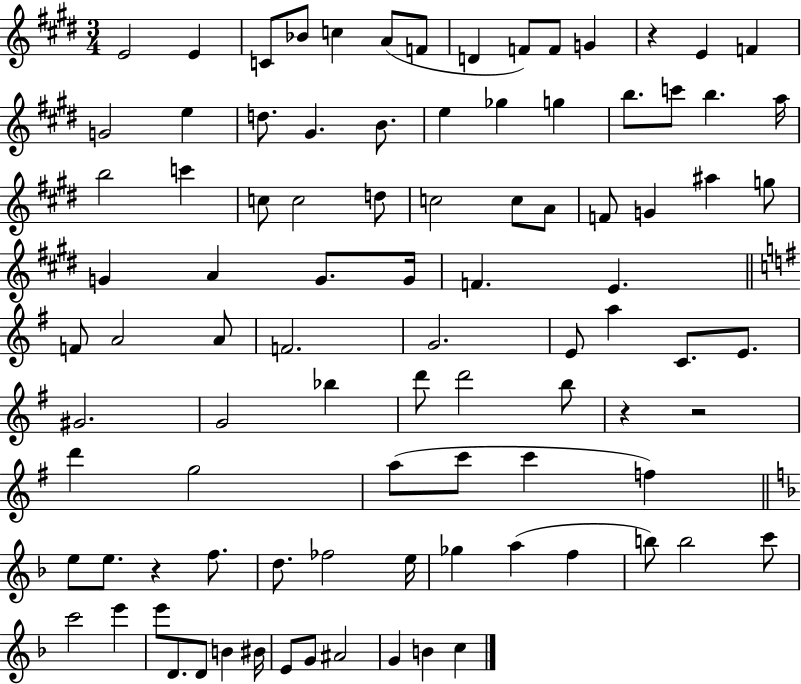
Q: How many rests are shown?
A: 4